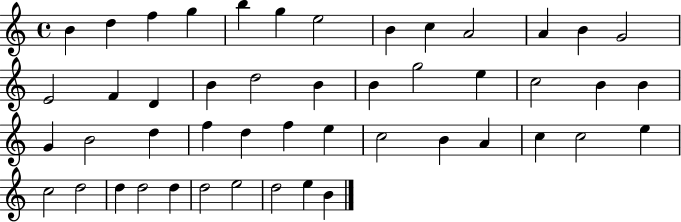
{
  \clef treble
  \time 4/4
  \defaultTimeSignature
  \key c \major
  b'4 d''4 f''4 g''4 | b''4 g''4 e''2 | b'4 c''4 a'2 | a'4 b'4 g'2 | \break e'2 f'4 d'4 | b'4 d''2 b'4 | b'4 g''2 e''4 | c''2 b'4 b'4 | \break g'4 b'2 d''4 | f''4 d''4 f''4 e''4 | c''2 b'4 a'4 | c''4 c''2 e''4 | \break c''2 d''2 | d''4 d''2 d''4 | d''2 e''2 | d''2 e''4 b'4 | \break \bar "|."
}